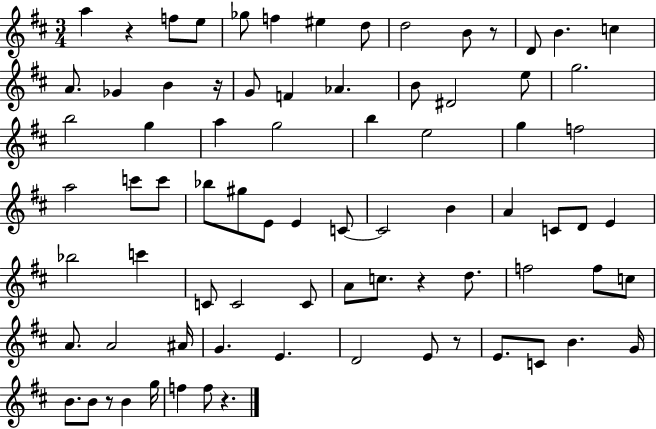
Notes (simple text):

A5/q R/q F5/e E5/e Gb5/e F5/q E#5/q D5/e D5/h B4/e R/e D4/e B4/q. C5/q A4/e. Gb4/q B4/q R/s G4/e F4/q Ab4/q. B4/e D#4/h E5/e G5/h. B5/h G5/q A5/q G5/h B5/q E5/h G5/q F5/h A5/h C6/e C6/e Bb5/e G#5/e E4/e E4/q C4/e C4/h B4/q A4/q C4/e D4/e E4/q Bb5/h C6/q C4/e C4/h C4/e A4/e C5/e. R/q D5/e. F5/h F5/e C5/e A4/e. A4/h A#4/s G4/q. E4/q. D4/h E4/e R/e E4/e. C4/e B4/q. G4/s B4/e. B4/e R/e B4/q G5/s F5/q F5/e R/q.